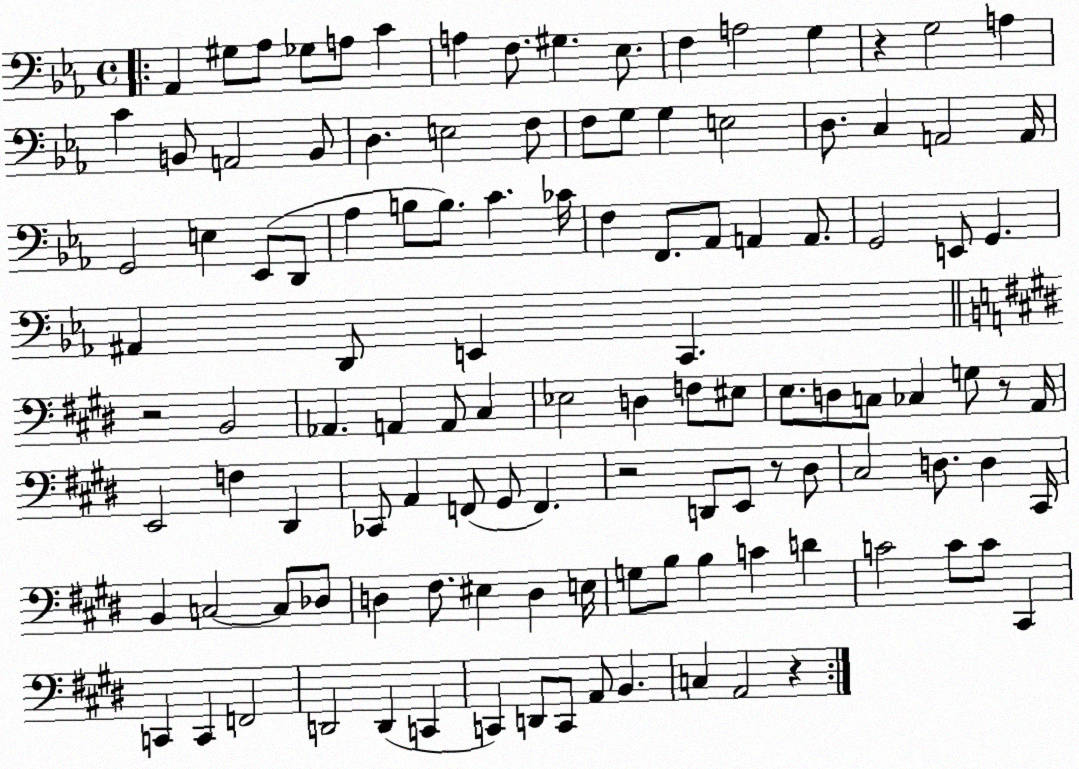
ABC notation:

X:1
T:
M:C
L:1/8
K:Eb clef=bass
|: A,,2 ^G, A, _G, =A, C2 | =A,2 F,3/2 ^G,3 E,3/2 | F,2 =A,4 G,2 | z2 G,4 =A,2 |
C2 =B,, =A,,4 =B,, | D,3 =E,4 F, | F, G, G,2 =E,4 | D,3/2 C,2 =A,,4 =A,,/2 |
G,,4 =E,2 (_E,, D,, | A,2 =B, =B,3/2) C3 _C/2 | F,2 F,,3/2 A,, =A,,2 =A,,3/2 | G,,4 =E,, G,,3 |
^A,,2 D,, =E,,2 C,,3 ||
K:E clef=bass
z4 B,,4 | _A,,3 =A,,2 =A,, C,2 | _E,4 =D,2 =F, ^E, | E,3/2 =D, =C, _C,2 =G, z A,,/2 |
E,,4 =F,2 D,,2 | _C,, A,,2 (=F,, G,, =F,,3) | z4 =D,, E,, z ^D, | C,4 =D,3/2 =D,2 C,,/2 |
B,,2 =C,4- =C, _D, | =D,2 F,3/2 ^E,2 =D,2 =E,/2 | =G, B, B,2 =C2 =D2 | =C4 =C =C ^C,,2 |
=C,,2 =C,,2 =F,,4 | =D,,4 (=D,,2 =C,,2 | =C,,2) =D,, =C,, A,, B,,3 | =C,2 A,,4 z2 :|